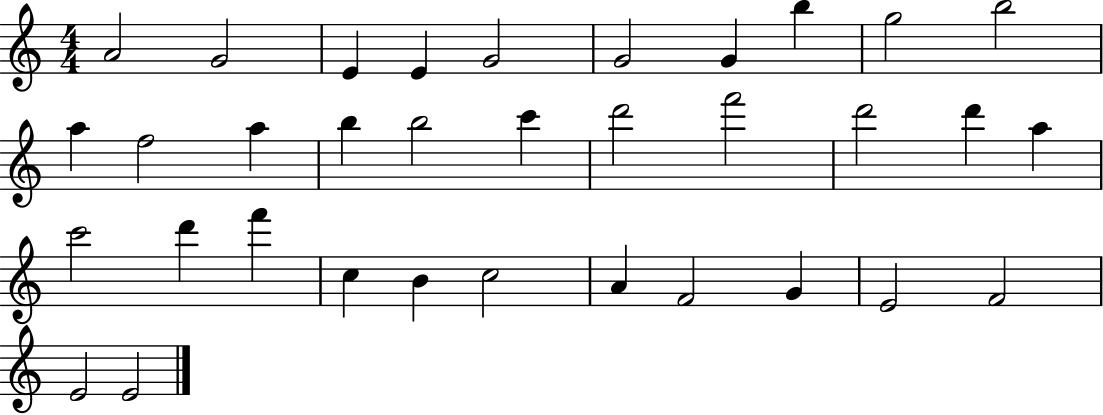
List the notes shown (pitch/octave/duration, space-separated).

A4/h G4/h E4/q E4/q G4/h G4/h G4/q B5/q G5/h B5/h A5/q F5/h A5/q B5/q B5/h C6/q D6/h F6/h D6/h D6/q A5/q C6/h D6/q F6/q C5/q B4/q C5/h A4/q F4/h G4/q E4/h F4/h E4/h E4/h